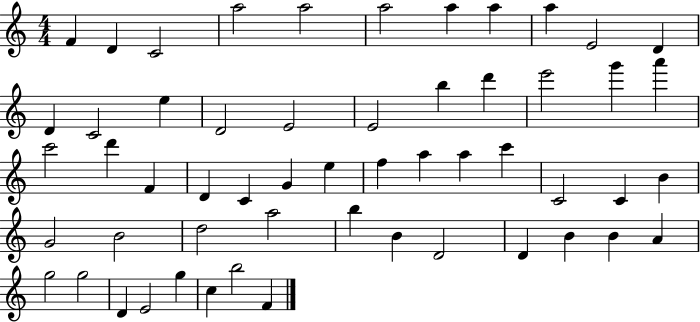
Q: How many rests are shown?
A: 0